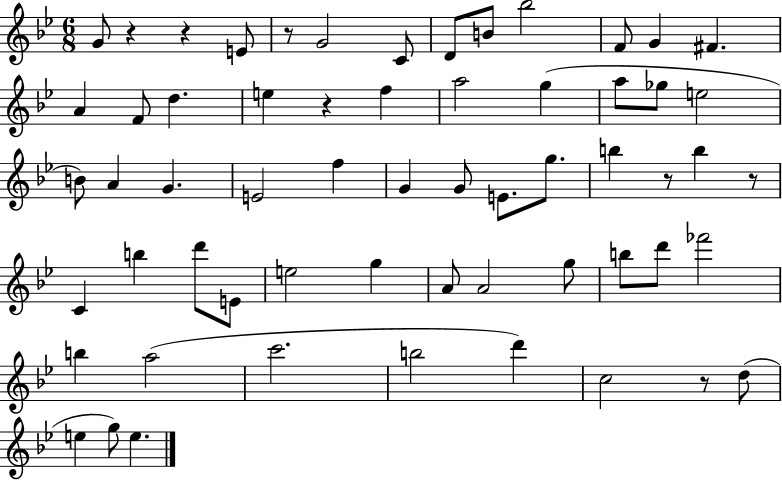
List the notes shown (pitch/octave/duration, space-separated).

G4/e R/q R/q E4/e R/e G4/h C4/e D4/e B4/e Bb5/h F4/e G4/q F#4/q. A4/q F4/e D5/q. E5/q R/q F5/q A5/h G5/q A5/e Gb5/e E5/h B4/e A4/q G4/q. E4/h F5/q G4/q G4/e E4/e. G5/e. B5/q R/e B5/q R/e C4/q B5/q D6/e E4/e E5/h G5/q A4/e A4/h G5/e B5/e D6/e Fb6/h B5/q A5/h C6/h. B5/h D6/q C5/h R/e D5/e E5/q G5/e E5/q.